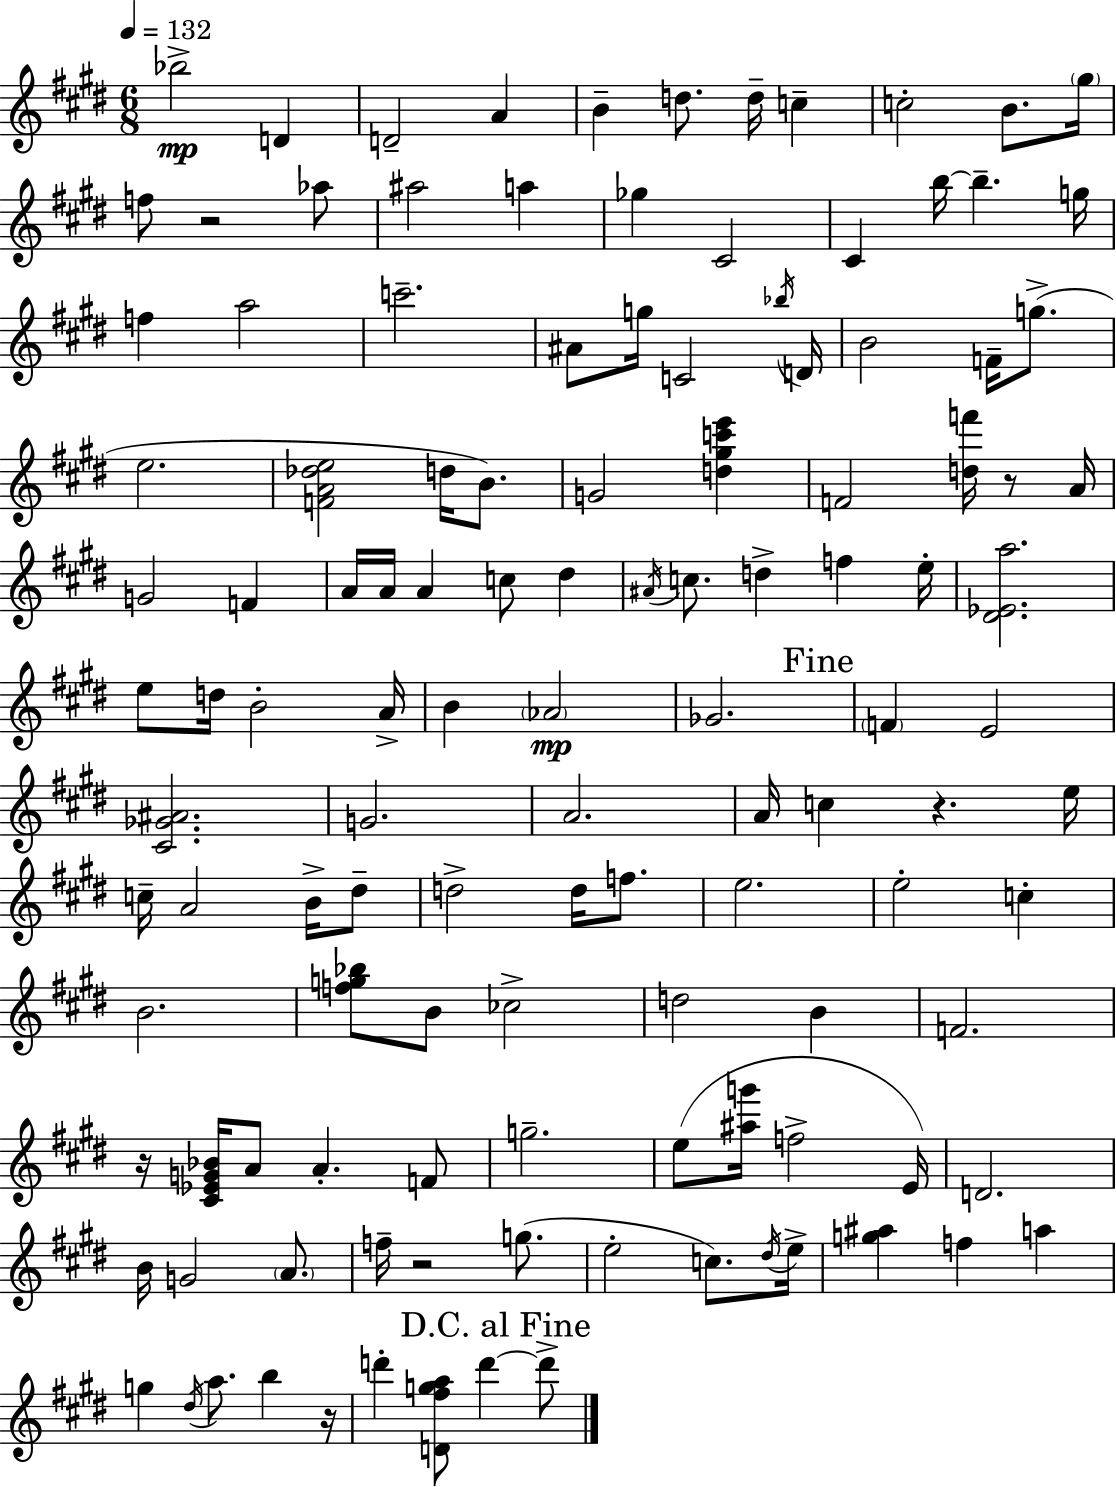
X:1
T:
M:6/8
L:1/8
Q:1/4=132
K:E
!mp!!accent!_b4 =D2 | !tenuto!=D4 A2 | !tenuto!B2 =d3/2 !tenuto!=d/2 !tenuto!=c2 | .=c4 B3/2 g/2 |
=f z4 _a | ^a4 =a2 | _g2 C4 | C2 b/2- !tenuto!b3 =g/2 |
=f2 a4 | !tenuto!=c'6 | ^A =g/2 =C4 {/_b/2} =D/2 | B4 !tenuto!=F/2 (!accent!=g3/2 |
e6 | [=FA_de]4 =d/2 B3/2) | =G4 [=d^g=c'e']2 | =F4 [=d=f']/2 z A/2 |
=G4 =F2 | A/2 A/2 A2 =c d2 | {/^A/2} =c3/2 !accent!=d2 =f2 .e/2 | [D_Ea]6 |
e =d/2 .B4 !accent!A/2 | B2 !mp!_A4 | _G6 "^Fine"| =F2 E4 |
[C_G^A]6 | =G6 | A6 | A/2 =c2 z3 e/2 |
!tenuto!=c/2 A4 !accent!B/2 !tenuto!d | !accent!=d4 =d/2 =f3/2 | e6 | .e4 .=c2 |
B6 | [=f=g_b] =B !accent!_c4 | =d4 B2 | =F6 |
z/2 [C_E=G_B]/2 A .A3 =F | !tenuto!=g6 | (e [^a=g']/2 !accent!=f4 E/2) | =D6 |
B/2 =G4 A3/2 | !tenuto!=f/2 z4 (=g3/2 | .e4 =c3/2) {/d/2} !accent!e/2 | [=g^a]2 =f2 =a2 |
=g2 {/d/2} a3/2 b2 z/2 | .=d'2 [=Df=ga] =d'2- !accent!=d' "^D.C. al Fine"|]